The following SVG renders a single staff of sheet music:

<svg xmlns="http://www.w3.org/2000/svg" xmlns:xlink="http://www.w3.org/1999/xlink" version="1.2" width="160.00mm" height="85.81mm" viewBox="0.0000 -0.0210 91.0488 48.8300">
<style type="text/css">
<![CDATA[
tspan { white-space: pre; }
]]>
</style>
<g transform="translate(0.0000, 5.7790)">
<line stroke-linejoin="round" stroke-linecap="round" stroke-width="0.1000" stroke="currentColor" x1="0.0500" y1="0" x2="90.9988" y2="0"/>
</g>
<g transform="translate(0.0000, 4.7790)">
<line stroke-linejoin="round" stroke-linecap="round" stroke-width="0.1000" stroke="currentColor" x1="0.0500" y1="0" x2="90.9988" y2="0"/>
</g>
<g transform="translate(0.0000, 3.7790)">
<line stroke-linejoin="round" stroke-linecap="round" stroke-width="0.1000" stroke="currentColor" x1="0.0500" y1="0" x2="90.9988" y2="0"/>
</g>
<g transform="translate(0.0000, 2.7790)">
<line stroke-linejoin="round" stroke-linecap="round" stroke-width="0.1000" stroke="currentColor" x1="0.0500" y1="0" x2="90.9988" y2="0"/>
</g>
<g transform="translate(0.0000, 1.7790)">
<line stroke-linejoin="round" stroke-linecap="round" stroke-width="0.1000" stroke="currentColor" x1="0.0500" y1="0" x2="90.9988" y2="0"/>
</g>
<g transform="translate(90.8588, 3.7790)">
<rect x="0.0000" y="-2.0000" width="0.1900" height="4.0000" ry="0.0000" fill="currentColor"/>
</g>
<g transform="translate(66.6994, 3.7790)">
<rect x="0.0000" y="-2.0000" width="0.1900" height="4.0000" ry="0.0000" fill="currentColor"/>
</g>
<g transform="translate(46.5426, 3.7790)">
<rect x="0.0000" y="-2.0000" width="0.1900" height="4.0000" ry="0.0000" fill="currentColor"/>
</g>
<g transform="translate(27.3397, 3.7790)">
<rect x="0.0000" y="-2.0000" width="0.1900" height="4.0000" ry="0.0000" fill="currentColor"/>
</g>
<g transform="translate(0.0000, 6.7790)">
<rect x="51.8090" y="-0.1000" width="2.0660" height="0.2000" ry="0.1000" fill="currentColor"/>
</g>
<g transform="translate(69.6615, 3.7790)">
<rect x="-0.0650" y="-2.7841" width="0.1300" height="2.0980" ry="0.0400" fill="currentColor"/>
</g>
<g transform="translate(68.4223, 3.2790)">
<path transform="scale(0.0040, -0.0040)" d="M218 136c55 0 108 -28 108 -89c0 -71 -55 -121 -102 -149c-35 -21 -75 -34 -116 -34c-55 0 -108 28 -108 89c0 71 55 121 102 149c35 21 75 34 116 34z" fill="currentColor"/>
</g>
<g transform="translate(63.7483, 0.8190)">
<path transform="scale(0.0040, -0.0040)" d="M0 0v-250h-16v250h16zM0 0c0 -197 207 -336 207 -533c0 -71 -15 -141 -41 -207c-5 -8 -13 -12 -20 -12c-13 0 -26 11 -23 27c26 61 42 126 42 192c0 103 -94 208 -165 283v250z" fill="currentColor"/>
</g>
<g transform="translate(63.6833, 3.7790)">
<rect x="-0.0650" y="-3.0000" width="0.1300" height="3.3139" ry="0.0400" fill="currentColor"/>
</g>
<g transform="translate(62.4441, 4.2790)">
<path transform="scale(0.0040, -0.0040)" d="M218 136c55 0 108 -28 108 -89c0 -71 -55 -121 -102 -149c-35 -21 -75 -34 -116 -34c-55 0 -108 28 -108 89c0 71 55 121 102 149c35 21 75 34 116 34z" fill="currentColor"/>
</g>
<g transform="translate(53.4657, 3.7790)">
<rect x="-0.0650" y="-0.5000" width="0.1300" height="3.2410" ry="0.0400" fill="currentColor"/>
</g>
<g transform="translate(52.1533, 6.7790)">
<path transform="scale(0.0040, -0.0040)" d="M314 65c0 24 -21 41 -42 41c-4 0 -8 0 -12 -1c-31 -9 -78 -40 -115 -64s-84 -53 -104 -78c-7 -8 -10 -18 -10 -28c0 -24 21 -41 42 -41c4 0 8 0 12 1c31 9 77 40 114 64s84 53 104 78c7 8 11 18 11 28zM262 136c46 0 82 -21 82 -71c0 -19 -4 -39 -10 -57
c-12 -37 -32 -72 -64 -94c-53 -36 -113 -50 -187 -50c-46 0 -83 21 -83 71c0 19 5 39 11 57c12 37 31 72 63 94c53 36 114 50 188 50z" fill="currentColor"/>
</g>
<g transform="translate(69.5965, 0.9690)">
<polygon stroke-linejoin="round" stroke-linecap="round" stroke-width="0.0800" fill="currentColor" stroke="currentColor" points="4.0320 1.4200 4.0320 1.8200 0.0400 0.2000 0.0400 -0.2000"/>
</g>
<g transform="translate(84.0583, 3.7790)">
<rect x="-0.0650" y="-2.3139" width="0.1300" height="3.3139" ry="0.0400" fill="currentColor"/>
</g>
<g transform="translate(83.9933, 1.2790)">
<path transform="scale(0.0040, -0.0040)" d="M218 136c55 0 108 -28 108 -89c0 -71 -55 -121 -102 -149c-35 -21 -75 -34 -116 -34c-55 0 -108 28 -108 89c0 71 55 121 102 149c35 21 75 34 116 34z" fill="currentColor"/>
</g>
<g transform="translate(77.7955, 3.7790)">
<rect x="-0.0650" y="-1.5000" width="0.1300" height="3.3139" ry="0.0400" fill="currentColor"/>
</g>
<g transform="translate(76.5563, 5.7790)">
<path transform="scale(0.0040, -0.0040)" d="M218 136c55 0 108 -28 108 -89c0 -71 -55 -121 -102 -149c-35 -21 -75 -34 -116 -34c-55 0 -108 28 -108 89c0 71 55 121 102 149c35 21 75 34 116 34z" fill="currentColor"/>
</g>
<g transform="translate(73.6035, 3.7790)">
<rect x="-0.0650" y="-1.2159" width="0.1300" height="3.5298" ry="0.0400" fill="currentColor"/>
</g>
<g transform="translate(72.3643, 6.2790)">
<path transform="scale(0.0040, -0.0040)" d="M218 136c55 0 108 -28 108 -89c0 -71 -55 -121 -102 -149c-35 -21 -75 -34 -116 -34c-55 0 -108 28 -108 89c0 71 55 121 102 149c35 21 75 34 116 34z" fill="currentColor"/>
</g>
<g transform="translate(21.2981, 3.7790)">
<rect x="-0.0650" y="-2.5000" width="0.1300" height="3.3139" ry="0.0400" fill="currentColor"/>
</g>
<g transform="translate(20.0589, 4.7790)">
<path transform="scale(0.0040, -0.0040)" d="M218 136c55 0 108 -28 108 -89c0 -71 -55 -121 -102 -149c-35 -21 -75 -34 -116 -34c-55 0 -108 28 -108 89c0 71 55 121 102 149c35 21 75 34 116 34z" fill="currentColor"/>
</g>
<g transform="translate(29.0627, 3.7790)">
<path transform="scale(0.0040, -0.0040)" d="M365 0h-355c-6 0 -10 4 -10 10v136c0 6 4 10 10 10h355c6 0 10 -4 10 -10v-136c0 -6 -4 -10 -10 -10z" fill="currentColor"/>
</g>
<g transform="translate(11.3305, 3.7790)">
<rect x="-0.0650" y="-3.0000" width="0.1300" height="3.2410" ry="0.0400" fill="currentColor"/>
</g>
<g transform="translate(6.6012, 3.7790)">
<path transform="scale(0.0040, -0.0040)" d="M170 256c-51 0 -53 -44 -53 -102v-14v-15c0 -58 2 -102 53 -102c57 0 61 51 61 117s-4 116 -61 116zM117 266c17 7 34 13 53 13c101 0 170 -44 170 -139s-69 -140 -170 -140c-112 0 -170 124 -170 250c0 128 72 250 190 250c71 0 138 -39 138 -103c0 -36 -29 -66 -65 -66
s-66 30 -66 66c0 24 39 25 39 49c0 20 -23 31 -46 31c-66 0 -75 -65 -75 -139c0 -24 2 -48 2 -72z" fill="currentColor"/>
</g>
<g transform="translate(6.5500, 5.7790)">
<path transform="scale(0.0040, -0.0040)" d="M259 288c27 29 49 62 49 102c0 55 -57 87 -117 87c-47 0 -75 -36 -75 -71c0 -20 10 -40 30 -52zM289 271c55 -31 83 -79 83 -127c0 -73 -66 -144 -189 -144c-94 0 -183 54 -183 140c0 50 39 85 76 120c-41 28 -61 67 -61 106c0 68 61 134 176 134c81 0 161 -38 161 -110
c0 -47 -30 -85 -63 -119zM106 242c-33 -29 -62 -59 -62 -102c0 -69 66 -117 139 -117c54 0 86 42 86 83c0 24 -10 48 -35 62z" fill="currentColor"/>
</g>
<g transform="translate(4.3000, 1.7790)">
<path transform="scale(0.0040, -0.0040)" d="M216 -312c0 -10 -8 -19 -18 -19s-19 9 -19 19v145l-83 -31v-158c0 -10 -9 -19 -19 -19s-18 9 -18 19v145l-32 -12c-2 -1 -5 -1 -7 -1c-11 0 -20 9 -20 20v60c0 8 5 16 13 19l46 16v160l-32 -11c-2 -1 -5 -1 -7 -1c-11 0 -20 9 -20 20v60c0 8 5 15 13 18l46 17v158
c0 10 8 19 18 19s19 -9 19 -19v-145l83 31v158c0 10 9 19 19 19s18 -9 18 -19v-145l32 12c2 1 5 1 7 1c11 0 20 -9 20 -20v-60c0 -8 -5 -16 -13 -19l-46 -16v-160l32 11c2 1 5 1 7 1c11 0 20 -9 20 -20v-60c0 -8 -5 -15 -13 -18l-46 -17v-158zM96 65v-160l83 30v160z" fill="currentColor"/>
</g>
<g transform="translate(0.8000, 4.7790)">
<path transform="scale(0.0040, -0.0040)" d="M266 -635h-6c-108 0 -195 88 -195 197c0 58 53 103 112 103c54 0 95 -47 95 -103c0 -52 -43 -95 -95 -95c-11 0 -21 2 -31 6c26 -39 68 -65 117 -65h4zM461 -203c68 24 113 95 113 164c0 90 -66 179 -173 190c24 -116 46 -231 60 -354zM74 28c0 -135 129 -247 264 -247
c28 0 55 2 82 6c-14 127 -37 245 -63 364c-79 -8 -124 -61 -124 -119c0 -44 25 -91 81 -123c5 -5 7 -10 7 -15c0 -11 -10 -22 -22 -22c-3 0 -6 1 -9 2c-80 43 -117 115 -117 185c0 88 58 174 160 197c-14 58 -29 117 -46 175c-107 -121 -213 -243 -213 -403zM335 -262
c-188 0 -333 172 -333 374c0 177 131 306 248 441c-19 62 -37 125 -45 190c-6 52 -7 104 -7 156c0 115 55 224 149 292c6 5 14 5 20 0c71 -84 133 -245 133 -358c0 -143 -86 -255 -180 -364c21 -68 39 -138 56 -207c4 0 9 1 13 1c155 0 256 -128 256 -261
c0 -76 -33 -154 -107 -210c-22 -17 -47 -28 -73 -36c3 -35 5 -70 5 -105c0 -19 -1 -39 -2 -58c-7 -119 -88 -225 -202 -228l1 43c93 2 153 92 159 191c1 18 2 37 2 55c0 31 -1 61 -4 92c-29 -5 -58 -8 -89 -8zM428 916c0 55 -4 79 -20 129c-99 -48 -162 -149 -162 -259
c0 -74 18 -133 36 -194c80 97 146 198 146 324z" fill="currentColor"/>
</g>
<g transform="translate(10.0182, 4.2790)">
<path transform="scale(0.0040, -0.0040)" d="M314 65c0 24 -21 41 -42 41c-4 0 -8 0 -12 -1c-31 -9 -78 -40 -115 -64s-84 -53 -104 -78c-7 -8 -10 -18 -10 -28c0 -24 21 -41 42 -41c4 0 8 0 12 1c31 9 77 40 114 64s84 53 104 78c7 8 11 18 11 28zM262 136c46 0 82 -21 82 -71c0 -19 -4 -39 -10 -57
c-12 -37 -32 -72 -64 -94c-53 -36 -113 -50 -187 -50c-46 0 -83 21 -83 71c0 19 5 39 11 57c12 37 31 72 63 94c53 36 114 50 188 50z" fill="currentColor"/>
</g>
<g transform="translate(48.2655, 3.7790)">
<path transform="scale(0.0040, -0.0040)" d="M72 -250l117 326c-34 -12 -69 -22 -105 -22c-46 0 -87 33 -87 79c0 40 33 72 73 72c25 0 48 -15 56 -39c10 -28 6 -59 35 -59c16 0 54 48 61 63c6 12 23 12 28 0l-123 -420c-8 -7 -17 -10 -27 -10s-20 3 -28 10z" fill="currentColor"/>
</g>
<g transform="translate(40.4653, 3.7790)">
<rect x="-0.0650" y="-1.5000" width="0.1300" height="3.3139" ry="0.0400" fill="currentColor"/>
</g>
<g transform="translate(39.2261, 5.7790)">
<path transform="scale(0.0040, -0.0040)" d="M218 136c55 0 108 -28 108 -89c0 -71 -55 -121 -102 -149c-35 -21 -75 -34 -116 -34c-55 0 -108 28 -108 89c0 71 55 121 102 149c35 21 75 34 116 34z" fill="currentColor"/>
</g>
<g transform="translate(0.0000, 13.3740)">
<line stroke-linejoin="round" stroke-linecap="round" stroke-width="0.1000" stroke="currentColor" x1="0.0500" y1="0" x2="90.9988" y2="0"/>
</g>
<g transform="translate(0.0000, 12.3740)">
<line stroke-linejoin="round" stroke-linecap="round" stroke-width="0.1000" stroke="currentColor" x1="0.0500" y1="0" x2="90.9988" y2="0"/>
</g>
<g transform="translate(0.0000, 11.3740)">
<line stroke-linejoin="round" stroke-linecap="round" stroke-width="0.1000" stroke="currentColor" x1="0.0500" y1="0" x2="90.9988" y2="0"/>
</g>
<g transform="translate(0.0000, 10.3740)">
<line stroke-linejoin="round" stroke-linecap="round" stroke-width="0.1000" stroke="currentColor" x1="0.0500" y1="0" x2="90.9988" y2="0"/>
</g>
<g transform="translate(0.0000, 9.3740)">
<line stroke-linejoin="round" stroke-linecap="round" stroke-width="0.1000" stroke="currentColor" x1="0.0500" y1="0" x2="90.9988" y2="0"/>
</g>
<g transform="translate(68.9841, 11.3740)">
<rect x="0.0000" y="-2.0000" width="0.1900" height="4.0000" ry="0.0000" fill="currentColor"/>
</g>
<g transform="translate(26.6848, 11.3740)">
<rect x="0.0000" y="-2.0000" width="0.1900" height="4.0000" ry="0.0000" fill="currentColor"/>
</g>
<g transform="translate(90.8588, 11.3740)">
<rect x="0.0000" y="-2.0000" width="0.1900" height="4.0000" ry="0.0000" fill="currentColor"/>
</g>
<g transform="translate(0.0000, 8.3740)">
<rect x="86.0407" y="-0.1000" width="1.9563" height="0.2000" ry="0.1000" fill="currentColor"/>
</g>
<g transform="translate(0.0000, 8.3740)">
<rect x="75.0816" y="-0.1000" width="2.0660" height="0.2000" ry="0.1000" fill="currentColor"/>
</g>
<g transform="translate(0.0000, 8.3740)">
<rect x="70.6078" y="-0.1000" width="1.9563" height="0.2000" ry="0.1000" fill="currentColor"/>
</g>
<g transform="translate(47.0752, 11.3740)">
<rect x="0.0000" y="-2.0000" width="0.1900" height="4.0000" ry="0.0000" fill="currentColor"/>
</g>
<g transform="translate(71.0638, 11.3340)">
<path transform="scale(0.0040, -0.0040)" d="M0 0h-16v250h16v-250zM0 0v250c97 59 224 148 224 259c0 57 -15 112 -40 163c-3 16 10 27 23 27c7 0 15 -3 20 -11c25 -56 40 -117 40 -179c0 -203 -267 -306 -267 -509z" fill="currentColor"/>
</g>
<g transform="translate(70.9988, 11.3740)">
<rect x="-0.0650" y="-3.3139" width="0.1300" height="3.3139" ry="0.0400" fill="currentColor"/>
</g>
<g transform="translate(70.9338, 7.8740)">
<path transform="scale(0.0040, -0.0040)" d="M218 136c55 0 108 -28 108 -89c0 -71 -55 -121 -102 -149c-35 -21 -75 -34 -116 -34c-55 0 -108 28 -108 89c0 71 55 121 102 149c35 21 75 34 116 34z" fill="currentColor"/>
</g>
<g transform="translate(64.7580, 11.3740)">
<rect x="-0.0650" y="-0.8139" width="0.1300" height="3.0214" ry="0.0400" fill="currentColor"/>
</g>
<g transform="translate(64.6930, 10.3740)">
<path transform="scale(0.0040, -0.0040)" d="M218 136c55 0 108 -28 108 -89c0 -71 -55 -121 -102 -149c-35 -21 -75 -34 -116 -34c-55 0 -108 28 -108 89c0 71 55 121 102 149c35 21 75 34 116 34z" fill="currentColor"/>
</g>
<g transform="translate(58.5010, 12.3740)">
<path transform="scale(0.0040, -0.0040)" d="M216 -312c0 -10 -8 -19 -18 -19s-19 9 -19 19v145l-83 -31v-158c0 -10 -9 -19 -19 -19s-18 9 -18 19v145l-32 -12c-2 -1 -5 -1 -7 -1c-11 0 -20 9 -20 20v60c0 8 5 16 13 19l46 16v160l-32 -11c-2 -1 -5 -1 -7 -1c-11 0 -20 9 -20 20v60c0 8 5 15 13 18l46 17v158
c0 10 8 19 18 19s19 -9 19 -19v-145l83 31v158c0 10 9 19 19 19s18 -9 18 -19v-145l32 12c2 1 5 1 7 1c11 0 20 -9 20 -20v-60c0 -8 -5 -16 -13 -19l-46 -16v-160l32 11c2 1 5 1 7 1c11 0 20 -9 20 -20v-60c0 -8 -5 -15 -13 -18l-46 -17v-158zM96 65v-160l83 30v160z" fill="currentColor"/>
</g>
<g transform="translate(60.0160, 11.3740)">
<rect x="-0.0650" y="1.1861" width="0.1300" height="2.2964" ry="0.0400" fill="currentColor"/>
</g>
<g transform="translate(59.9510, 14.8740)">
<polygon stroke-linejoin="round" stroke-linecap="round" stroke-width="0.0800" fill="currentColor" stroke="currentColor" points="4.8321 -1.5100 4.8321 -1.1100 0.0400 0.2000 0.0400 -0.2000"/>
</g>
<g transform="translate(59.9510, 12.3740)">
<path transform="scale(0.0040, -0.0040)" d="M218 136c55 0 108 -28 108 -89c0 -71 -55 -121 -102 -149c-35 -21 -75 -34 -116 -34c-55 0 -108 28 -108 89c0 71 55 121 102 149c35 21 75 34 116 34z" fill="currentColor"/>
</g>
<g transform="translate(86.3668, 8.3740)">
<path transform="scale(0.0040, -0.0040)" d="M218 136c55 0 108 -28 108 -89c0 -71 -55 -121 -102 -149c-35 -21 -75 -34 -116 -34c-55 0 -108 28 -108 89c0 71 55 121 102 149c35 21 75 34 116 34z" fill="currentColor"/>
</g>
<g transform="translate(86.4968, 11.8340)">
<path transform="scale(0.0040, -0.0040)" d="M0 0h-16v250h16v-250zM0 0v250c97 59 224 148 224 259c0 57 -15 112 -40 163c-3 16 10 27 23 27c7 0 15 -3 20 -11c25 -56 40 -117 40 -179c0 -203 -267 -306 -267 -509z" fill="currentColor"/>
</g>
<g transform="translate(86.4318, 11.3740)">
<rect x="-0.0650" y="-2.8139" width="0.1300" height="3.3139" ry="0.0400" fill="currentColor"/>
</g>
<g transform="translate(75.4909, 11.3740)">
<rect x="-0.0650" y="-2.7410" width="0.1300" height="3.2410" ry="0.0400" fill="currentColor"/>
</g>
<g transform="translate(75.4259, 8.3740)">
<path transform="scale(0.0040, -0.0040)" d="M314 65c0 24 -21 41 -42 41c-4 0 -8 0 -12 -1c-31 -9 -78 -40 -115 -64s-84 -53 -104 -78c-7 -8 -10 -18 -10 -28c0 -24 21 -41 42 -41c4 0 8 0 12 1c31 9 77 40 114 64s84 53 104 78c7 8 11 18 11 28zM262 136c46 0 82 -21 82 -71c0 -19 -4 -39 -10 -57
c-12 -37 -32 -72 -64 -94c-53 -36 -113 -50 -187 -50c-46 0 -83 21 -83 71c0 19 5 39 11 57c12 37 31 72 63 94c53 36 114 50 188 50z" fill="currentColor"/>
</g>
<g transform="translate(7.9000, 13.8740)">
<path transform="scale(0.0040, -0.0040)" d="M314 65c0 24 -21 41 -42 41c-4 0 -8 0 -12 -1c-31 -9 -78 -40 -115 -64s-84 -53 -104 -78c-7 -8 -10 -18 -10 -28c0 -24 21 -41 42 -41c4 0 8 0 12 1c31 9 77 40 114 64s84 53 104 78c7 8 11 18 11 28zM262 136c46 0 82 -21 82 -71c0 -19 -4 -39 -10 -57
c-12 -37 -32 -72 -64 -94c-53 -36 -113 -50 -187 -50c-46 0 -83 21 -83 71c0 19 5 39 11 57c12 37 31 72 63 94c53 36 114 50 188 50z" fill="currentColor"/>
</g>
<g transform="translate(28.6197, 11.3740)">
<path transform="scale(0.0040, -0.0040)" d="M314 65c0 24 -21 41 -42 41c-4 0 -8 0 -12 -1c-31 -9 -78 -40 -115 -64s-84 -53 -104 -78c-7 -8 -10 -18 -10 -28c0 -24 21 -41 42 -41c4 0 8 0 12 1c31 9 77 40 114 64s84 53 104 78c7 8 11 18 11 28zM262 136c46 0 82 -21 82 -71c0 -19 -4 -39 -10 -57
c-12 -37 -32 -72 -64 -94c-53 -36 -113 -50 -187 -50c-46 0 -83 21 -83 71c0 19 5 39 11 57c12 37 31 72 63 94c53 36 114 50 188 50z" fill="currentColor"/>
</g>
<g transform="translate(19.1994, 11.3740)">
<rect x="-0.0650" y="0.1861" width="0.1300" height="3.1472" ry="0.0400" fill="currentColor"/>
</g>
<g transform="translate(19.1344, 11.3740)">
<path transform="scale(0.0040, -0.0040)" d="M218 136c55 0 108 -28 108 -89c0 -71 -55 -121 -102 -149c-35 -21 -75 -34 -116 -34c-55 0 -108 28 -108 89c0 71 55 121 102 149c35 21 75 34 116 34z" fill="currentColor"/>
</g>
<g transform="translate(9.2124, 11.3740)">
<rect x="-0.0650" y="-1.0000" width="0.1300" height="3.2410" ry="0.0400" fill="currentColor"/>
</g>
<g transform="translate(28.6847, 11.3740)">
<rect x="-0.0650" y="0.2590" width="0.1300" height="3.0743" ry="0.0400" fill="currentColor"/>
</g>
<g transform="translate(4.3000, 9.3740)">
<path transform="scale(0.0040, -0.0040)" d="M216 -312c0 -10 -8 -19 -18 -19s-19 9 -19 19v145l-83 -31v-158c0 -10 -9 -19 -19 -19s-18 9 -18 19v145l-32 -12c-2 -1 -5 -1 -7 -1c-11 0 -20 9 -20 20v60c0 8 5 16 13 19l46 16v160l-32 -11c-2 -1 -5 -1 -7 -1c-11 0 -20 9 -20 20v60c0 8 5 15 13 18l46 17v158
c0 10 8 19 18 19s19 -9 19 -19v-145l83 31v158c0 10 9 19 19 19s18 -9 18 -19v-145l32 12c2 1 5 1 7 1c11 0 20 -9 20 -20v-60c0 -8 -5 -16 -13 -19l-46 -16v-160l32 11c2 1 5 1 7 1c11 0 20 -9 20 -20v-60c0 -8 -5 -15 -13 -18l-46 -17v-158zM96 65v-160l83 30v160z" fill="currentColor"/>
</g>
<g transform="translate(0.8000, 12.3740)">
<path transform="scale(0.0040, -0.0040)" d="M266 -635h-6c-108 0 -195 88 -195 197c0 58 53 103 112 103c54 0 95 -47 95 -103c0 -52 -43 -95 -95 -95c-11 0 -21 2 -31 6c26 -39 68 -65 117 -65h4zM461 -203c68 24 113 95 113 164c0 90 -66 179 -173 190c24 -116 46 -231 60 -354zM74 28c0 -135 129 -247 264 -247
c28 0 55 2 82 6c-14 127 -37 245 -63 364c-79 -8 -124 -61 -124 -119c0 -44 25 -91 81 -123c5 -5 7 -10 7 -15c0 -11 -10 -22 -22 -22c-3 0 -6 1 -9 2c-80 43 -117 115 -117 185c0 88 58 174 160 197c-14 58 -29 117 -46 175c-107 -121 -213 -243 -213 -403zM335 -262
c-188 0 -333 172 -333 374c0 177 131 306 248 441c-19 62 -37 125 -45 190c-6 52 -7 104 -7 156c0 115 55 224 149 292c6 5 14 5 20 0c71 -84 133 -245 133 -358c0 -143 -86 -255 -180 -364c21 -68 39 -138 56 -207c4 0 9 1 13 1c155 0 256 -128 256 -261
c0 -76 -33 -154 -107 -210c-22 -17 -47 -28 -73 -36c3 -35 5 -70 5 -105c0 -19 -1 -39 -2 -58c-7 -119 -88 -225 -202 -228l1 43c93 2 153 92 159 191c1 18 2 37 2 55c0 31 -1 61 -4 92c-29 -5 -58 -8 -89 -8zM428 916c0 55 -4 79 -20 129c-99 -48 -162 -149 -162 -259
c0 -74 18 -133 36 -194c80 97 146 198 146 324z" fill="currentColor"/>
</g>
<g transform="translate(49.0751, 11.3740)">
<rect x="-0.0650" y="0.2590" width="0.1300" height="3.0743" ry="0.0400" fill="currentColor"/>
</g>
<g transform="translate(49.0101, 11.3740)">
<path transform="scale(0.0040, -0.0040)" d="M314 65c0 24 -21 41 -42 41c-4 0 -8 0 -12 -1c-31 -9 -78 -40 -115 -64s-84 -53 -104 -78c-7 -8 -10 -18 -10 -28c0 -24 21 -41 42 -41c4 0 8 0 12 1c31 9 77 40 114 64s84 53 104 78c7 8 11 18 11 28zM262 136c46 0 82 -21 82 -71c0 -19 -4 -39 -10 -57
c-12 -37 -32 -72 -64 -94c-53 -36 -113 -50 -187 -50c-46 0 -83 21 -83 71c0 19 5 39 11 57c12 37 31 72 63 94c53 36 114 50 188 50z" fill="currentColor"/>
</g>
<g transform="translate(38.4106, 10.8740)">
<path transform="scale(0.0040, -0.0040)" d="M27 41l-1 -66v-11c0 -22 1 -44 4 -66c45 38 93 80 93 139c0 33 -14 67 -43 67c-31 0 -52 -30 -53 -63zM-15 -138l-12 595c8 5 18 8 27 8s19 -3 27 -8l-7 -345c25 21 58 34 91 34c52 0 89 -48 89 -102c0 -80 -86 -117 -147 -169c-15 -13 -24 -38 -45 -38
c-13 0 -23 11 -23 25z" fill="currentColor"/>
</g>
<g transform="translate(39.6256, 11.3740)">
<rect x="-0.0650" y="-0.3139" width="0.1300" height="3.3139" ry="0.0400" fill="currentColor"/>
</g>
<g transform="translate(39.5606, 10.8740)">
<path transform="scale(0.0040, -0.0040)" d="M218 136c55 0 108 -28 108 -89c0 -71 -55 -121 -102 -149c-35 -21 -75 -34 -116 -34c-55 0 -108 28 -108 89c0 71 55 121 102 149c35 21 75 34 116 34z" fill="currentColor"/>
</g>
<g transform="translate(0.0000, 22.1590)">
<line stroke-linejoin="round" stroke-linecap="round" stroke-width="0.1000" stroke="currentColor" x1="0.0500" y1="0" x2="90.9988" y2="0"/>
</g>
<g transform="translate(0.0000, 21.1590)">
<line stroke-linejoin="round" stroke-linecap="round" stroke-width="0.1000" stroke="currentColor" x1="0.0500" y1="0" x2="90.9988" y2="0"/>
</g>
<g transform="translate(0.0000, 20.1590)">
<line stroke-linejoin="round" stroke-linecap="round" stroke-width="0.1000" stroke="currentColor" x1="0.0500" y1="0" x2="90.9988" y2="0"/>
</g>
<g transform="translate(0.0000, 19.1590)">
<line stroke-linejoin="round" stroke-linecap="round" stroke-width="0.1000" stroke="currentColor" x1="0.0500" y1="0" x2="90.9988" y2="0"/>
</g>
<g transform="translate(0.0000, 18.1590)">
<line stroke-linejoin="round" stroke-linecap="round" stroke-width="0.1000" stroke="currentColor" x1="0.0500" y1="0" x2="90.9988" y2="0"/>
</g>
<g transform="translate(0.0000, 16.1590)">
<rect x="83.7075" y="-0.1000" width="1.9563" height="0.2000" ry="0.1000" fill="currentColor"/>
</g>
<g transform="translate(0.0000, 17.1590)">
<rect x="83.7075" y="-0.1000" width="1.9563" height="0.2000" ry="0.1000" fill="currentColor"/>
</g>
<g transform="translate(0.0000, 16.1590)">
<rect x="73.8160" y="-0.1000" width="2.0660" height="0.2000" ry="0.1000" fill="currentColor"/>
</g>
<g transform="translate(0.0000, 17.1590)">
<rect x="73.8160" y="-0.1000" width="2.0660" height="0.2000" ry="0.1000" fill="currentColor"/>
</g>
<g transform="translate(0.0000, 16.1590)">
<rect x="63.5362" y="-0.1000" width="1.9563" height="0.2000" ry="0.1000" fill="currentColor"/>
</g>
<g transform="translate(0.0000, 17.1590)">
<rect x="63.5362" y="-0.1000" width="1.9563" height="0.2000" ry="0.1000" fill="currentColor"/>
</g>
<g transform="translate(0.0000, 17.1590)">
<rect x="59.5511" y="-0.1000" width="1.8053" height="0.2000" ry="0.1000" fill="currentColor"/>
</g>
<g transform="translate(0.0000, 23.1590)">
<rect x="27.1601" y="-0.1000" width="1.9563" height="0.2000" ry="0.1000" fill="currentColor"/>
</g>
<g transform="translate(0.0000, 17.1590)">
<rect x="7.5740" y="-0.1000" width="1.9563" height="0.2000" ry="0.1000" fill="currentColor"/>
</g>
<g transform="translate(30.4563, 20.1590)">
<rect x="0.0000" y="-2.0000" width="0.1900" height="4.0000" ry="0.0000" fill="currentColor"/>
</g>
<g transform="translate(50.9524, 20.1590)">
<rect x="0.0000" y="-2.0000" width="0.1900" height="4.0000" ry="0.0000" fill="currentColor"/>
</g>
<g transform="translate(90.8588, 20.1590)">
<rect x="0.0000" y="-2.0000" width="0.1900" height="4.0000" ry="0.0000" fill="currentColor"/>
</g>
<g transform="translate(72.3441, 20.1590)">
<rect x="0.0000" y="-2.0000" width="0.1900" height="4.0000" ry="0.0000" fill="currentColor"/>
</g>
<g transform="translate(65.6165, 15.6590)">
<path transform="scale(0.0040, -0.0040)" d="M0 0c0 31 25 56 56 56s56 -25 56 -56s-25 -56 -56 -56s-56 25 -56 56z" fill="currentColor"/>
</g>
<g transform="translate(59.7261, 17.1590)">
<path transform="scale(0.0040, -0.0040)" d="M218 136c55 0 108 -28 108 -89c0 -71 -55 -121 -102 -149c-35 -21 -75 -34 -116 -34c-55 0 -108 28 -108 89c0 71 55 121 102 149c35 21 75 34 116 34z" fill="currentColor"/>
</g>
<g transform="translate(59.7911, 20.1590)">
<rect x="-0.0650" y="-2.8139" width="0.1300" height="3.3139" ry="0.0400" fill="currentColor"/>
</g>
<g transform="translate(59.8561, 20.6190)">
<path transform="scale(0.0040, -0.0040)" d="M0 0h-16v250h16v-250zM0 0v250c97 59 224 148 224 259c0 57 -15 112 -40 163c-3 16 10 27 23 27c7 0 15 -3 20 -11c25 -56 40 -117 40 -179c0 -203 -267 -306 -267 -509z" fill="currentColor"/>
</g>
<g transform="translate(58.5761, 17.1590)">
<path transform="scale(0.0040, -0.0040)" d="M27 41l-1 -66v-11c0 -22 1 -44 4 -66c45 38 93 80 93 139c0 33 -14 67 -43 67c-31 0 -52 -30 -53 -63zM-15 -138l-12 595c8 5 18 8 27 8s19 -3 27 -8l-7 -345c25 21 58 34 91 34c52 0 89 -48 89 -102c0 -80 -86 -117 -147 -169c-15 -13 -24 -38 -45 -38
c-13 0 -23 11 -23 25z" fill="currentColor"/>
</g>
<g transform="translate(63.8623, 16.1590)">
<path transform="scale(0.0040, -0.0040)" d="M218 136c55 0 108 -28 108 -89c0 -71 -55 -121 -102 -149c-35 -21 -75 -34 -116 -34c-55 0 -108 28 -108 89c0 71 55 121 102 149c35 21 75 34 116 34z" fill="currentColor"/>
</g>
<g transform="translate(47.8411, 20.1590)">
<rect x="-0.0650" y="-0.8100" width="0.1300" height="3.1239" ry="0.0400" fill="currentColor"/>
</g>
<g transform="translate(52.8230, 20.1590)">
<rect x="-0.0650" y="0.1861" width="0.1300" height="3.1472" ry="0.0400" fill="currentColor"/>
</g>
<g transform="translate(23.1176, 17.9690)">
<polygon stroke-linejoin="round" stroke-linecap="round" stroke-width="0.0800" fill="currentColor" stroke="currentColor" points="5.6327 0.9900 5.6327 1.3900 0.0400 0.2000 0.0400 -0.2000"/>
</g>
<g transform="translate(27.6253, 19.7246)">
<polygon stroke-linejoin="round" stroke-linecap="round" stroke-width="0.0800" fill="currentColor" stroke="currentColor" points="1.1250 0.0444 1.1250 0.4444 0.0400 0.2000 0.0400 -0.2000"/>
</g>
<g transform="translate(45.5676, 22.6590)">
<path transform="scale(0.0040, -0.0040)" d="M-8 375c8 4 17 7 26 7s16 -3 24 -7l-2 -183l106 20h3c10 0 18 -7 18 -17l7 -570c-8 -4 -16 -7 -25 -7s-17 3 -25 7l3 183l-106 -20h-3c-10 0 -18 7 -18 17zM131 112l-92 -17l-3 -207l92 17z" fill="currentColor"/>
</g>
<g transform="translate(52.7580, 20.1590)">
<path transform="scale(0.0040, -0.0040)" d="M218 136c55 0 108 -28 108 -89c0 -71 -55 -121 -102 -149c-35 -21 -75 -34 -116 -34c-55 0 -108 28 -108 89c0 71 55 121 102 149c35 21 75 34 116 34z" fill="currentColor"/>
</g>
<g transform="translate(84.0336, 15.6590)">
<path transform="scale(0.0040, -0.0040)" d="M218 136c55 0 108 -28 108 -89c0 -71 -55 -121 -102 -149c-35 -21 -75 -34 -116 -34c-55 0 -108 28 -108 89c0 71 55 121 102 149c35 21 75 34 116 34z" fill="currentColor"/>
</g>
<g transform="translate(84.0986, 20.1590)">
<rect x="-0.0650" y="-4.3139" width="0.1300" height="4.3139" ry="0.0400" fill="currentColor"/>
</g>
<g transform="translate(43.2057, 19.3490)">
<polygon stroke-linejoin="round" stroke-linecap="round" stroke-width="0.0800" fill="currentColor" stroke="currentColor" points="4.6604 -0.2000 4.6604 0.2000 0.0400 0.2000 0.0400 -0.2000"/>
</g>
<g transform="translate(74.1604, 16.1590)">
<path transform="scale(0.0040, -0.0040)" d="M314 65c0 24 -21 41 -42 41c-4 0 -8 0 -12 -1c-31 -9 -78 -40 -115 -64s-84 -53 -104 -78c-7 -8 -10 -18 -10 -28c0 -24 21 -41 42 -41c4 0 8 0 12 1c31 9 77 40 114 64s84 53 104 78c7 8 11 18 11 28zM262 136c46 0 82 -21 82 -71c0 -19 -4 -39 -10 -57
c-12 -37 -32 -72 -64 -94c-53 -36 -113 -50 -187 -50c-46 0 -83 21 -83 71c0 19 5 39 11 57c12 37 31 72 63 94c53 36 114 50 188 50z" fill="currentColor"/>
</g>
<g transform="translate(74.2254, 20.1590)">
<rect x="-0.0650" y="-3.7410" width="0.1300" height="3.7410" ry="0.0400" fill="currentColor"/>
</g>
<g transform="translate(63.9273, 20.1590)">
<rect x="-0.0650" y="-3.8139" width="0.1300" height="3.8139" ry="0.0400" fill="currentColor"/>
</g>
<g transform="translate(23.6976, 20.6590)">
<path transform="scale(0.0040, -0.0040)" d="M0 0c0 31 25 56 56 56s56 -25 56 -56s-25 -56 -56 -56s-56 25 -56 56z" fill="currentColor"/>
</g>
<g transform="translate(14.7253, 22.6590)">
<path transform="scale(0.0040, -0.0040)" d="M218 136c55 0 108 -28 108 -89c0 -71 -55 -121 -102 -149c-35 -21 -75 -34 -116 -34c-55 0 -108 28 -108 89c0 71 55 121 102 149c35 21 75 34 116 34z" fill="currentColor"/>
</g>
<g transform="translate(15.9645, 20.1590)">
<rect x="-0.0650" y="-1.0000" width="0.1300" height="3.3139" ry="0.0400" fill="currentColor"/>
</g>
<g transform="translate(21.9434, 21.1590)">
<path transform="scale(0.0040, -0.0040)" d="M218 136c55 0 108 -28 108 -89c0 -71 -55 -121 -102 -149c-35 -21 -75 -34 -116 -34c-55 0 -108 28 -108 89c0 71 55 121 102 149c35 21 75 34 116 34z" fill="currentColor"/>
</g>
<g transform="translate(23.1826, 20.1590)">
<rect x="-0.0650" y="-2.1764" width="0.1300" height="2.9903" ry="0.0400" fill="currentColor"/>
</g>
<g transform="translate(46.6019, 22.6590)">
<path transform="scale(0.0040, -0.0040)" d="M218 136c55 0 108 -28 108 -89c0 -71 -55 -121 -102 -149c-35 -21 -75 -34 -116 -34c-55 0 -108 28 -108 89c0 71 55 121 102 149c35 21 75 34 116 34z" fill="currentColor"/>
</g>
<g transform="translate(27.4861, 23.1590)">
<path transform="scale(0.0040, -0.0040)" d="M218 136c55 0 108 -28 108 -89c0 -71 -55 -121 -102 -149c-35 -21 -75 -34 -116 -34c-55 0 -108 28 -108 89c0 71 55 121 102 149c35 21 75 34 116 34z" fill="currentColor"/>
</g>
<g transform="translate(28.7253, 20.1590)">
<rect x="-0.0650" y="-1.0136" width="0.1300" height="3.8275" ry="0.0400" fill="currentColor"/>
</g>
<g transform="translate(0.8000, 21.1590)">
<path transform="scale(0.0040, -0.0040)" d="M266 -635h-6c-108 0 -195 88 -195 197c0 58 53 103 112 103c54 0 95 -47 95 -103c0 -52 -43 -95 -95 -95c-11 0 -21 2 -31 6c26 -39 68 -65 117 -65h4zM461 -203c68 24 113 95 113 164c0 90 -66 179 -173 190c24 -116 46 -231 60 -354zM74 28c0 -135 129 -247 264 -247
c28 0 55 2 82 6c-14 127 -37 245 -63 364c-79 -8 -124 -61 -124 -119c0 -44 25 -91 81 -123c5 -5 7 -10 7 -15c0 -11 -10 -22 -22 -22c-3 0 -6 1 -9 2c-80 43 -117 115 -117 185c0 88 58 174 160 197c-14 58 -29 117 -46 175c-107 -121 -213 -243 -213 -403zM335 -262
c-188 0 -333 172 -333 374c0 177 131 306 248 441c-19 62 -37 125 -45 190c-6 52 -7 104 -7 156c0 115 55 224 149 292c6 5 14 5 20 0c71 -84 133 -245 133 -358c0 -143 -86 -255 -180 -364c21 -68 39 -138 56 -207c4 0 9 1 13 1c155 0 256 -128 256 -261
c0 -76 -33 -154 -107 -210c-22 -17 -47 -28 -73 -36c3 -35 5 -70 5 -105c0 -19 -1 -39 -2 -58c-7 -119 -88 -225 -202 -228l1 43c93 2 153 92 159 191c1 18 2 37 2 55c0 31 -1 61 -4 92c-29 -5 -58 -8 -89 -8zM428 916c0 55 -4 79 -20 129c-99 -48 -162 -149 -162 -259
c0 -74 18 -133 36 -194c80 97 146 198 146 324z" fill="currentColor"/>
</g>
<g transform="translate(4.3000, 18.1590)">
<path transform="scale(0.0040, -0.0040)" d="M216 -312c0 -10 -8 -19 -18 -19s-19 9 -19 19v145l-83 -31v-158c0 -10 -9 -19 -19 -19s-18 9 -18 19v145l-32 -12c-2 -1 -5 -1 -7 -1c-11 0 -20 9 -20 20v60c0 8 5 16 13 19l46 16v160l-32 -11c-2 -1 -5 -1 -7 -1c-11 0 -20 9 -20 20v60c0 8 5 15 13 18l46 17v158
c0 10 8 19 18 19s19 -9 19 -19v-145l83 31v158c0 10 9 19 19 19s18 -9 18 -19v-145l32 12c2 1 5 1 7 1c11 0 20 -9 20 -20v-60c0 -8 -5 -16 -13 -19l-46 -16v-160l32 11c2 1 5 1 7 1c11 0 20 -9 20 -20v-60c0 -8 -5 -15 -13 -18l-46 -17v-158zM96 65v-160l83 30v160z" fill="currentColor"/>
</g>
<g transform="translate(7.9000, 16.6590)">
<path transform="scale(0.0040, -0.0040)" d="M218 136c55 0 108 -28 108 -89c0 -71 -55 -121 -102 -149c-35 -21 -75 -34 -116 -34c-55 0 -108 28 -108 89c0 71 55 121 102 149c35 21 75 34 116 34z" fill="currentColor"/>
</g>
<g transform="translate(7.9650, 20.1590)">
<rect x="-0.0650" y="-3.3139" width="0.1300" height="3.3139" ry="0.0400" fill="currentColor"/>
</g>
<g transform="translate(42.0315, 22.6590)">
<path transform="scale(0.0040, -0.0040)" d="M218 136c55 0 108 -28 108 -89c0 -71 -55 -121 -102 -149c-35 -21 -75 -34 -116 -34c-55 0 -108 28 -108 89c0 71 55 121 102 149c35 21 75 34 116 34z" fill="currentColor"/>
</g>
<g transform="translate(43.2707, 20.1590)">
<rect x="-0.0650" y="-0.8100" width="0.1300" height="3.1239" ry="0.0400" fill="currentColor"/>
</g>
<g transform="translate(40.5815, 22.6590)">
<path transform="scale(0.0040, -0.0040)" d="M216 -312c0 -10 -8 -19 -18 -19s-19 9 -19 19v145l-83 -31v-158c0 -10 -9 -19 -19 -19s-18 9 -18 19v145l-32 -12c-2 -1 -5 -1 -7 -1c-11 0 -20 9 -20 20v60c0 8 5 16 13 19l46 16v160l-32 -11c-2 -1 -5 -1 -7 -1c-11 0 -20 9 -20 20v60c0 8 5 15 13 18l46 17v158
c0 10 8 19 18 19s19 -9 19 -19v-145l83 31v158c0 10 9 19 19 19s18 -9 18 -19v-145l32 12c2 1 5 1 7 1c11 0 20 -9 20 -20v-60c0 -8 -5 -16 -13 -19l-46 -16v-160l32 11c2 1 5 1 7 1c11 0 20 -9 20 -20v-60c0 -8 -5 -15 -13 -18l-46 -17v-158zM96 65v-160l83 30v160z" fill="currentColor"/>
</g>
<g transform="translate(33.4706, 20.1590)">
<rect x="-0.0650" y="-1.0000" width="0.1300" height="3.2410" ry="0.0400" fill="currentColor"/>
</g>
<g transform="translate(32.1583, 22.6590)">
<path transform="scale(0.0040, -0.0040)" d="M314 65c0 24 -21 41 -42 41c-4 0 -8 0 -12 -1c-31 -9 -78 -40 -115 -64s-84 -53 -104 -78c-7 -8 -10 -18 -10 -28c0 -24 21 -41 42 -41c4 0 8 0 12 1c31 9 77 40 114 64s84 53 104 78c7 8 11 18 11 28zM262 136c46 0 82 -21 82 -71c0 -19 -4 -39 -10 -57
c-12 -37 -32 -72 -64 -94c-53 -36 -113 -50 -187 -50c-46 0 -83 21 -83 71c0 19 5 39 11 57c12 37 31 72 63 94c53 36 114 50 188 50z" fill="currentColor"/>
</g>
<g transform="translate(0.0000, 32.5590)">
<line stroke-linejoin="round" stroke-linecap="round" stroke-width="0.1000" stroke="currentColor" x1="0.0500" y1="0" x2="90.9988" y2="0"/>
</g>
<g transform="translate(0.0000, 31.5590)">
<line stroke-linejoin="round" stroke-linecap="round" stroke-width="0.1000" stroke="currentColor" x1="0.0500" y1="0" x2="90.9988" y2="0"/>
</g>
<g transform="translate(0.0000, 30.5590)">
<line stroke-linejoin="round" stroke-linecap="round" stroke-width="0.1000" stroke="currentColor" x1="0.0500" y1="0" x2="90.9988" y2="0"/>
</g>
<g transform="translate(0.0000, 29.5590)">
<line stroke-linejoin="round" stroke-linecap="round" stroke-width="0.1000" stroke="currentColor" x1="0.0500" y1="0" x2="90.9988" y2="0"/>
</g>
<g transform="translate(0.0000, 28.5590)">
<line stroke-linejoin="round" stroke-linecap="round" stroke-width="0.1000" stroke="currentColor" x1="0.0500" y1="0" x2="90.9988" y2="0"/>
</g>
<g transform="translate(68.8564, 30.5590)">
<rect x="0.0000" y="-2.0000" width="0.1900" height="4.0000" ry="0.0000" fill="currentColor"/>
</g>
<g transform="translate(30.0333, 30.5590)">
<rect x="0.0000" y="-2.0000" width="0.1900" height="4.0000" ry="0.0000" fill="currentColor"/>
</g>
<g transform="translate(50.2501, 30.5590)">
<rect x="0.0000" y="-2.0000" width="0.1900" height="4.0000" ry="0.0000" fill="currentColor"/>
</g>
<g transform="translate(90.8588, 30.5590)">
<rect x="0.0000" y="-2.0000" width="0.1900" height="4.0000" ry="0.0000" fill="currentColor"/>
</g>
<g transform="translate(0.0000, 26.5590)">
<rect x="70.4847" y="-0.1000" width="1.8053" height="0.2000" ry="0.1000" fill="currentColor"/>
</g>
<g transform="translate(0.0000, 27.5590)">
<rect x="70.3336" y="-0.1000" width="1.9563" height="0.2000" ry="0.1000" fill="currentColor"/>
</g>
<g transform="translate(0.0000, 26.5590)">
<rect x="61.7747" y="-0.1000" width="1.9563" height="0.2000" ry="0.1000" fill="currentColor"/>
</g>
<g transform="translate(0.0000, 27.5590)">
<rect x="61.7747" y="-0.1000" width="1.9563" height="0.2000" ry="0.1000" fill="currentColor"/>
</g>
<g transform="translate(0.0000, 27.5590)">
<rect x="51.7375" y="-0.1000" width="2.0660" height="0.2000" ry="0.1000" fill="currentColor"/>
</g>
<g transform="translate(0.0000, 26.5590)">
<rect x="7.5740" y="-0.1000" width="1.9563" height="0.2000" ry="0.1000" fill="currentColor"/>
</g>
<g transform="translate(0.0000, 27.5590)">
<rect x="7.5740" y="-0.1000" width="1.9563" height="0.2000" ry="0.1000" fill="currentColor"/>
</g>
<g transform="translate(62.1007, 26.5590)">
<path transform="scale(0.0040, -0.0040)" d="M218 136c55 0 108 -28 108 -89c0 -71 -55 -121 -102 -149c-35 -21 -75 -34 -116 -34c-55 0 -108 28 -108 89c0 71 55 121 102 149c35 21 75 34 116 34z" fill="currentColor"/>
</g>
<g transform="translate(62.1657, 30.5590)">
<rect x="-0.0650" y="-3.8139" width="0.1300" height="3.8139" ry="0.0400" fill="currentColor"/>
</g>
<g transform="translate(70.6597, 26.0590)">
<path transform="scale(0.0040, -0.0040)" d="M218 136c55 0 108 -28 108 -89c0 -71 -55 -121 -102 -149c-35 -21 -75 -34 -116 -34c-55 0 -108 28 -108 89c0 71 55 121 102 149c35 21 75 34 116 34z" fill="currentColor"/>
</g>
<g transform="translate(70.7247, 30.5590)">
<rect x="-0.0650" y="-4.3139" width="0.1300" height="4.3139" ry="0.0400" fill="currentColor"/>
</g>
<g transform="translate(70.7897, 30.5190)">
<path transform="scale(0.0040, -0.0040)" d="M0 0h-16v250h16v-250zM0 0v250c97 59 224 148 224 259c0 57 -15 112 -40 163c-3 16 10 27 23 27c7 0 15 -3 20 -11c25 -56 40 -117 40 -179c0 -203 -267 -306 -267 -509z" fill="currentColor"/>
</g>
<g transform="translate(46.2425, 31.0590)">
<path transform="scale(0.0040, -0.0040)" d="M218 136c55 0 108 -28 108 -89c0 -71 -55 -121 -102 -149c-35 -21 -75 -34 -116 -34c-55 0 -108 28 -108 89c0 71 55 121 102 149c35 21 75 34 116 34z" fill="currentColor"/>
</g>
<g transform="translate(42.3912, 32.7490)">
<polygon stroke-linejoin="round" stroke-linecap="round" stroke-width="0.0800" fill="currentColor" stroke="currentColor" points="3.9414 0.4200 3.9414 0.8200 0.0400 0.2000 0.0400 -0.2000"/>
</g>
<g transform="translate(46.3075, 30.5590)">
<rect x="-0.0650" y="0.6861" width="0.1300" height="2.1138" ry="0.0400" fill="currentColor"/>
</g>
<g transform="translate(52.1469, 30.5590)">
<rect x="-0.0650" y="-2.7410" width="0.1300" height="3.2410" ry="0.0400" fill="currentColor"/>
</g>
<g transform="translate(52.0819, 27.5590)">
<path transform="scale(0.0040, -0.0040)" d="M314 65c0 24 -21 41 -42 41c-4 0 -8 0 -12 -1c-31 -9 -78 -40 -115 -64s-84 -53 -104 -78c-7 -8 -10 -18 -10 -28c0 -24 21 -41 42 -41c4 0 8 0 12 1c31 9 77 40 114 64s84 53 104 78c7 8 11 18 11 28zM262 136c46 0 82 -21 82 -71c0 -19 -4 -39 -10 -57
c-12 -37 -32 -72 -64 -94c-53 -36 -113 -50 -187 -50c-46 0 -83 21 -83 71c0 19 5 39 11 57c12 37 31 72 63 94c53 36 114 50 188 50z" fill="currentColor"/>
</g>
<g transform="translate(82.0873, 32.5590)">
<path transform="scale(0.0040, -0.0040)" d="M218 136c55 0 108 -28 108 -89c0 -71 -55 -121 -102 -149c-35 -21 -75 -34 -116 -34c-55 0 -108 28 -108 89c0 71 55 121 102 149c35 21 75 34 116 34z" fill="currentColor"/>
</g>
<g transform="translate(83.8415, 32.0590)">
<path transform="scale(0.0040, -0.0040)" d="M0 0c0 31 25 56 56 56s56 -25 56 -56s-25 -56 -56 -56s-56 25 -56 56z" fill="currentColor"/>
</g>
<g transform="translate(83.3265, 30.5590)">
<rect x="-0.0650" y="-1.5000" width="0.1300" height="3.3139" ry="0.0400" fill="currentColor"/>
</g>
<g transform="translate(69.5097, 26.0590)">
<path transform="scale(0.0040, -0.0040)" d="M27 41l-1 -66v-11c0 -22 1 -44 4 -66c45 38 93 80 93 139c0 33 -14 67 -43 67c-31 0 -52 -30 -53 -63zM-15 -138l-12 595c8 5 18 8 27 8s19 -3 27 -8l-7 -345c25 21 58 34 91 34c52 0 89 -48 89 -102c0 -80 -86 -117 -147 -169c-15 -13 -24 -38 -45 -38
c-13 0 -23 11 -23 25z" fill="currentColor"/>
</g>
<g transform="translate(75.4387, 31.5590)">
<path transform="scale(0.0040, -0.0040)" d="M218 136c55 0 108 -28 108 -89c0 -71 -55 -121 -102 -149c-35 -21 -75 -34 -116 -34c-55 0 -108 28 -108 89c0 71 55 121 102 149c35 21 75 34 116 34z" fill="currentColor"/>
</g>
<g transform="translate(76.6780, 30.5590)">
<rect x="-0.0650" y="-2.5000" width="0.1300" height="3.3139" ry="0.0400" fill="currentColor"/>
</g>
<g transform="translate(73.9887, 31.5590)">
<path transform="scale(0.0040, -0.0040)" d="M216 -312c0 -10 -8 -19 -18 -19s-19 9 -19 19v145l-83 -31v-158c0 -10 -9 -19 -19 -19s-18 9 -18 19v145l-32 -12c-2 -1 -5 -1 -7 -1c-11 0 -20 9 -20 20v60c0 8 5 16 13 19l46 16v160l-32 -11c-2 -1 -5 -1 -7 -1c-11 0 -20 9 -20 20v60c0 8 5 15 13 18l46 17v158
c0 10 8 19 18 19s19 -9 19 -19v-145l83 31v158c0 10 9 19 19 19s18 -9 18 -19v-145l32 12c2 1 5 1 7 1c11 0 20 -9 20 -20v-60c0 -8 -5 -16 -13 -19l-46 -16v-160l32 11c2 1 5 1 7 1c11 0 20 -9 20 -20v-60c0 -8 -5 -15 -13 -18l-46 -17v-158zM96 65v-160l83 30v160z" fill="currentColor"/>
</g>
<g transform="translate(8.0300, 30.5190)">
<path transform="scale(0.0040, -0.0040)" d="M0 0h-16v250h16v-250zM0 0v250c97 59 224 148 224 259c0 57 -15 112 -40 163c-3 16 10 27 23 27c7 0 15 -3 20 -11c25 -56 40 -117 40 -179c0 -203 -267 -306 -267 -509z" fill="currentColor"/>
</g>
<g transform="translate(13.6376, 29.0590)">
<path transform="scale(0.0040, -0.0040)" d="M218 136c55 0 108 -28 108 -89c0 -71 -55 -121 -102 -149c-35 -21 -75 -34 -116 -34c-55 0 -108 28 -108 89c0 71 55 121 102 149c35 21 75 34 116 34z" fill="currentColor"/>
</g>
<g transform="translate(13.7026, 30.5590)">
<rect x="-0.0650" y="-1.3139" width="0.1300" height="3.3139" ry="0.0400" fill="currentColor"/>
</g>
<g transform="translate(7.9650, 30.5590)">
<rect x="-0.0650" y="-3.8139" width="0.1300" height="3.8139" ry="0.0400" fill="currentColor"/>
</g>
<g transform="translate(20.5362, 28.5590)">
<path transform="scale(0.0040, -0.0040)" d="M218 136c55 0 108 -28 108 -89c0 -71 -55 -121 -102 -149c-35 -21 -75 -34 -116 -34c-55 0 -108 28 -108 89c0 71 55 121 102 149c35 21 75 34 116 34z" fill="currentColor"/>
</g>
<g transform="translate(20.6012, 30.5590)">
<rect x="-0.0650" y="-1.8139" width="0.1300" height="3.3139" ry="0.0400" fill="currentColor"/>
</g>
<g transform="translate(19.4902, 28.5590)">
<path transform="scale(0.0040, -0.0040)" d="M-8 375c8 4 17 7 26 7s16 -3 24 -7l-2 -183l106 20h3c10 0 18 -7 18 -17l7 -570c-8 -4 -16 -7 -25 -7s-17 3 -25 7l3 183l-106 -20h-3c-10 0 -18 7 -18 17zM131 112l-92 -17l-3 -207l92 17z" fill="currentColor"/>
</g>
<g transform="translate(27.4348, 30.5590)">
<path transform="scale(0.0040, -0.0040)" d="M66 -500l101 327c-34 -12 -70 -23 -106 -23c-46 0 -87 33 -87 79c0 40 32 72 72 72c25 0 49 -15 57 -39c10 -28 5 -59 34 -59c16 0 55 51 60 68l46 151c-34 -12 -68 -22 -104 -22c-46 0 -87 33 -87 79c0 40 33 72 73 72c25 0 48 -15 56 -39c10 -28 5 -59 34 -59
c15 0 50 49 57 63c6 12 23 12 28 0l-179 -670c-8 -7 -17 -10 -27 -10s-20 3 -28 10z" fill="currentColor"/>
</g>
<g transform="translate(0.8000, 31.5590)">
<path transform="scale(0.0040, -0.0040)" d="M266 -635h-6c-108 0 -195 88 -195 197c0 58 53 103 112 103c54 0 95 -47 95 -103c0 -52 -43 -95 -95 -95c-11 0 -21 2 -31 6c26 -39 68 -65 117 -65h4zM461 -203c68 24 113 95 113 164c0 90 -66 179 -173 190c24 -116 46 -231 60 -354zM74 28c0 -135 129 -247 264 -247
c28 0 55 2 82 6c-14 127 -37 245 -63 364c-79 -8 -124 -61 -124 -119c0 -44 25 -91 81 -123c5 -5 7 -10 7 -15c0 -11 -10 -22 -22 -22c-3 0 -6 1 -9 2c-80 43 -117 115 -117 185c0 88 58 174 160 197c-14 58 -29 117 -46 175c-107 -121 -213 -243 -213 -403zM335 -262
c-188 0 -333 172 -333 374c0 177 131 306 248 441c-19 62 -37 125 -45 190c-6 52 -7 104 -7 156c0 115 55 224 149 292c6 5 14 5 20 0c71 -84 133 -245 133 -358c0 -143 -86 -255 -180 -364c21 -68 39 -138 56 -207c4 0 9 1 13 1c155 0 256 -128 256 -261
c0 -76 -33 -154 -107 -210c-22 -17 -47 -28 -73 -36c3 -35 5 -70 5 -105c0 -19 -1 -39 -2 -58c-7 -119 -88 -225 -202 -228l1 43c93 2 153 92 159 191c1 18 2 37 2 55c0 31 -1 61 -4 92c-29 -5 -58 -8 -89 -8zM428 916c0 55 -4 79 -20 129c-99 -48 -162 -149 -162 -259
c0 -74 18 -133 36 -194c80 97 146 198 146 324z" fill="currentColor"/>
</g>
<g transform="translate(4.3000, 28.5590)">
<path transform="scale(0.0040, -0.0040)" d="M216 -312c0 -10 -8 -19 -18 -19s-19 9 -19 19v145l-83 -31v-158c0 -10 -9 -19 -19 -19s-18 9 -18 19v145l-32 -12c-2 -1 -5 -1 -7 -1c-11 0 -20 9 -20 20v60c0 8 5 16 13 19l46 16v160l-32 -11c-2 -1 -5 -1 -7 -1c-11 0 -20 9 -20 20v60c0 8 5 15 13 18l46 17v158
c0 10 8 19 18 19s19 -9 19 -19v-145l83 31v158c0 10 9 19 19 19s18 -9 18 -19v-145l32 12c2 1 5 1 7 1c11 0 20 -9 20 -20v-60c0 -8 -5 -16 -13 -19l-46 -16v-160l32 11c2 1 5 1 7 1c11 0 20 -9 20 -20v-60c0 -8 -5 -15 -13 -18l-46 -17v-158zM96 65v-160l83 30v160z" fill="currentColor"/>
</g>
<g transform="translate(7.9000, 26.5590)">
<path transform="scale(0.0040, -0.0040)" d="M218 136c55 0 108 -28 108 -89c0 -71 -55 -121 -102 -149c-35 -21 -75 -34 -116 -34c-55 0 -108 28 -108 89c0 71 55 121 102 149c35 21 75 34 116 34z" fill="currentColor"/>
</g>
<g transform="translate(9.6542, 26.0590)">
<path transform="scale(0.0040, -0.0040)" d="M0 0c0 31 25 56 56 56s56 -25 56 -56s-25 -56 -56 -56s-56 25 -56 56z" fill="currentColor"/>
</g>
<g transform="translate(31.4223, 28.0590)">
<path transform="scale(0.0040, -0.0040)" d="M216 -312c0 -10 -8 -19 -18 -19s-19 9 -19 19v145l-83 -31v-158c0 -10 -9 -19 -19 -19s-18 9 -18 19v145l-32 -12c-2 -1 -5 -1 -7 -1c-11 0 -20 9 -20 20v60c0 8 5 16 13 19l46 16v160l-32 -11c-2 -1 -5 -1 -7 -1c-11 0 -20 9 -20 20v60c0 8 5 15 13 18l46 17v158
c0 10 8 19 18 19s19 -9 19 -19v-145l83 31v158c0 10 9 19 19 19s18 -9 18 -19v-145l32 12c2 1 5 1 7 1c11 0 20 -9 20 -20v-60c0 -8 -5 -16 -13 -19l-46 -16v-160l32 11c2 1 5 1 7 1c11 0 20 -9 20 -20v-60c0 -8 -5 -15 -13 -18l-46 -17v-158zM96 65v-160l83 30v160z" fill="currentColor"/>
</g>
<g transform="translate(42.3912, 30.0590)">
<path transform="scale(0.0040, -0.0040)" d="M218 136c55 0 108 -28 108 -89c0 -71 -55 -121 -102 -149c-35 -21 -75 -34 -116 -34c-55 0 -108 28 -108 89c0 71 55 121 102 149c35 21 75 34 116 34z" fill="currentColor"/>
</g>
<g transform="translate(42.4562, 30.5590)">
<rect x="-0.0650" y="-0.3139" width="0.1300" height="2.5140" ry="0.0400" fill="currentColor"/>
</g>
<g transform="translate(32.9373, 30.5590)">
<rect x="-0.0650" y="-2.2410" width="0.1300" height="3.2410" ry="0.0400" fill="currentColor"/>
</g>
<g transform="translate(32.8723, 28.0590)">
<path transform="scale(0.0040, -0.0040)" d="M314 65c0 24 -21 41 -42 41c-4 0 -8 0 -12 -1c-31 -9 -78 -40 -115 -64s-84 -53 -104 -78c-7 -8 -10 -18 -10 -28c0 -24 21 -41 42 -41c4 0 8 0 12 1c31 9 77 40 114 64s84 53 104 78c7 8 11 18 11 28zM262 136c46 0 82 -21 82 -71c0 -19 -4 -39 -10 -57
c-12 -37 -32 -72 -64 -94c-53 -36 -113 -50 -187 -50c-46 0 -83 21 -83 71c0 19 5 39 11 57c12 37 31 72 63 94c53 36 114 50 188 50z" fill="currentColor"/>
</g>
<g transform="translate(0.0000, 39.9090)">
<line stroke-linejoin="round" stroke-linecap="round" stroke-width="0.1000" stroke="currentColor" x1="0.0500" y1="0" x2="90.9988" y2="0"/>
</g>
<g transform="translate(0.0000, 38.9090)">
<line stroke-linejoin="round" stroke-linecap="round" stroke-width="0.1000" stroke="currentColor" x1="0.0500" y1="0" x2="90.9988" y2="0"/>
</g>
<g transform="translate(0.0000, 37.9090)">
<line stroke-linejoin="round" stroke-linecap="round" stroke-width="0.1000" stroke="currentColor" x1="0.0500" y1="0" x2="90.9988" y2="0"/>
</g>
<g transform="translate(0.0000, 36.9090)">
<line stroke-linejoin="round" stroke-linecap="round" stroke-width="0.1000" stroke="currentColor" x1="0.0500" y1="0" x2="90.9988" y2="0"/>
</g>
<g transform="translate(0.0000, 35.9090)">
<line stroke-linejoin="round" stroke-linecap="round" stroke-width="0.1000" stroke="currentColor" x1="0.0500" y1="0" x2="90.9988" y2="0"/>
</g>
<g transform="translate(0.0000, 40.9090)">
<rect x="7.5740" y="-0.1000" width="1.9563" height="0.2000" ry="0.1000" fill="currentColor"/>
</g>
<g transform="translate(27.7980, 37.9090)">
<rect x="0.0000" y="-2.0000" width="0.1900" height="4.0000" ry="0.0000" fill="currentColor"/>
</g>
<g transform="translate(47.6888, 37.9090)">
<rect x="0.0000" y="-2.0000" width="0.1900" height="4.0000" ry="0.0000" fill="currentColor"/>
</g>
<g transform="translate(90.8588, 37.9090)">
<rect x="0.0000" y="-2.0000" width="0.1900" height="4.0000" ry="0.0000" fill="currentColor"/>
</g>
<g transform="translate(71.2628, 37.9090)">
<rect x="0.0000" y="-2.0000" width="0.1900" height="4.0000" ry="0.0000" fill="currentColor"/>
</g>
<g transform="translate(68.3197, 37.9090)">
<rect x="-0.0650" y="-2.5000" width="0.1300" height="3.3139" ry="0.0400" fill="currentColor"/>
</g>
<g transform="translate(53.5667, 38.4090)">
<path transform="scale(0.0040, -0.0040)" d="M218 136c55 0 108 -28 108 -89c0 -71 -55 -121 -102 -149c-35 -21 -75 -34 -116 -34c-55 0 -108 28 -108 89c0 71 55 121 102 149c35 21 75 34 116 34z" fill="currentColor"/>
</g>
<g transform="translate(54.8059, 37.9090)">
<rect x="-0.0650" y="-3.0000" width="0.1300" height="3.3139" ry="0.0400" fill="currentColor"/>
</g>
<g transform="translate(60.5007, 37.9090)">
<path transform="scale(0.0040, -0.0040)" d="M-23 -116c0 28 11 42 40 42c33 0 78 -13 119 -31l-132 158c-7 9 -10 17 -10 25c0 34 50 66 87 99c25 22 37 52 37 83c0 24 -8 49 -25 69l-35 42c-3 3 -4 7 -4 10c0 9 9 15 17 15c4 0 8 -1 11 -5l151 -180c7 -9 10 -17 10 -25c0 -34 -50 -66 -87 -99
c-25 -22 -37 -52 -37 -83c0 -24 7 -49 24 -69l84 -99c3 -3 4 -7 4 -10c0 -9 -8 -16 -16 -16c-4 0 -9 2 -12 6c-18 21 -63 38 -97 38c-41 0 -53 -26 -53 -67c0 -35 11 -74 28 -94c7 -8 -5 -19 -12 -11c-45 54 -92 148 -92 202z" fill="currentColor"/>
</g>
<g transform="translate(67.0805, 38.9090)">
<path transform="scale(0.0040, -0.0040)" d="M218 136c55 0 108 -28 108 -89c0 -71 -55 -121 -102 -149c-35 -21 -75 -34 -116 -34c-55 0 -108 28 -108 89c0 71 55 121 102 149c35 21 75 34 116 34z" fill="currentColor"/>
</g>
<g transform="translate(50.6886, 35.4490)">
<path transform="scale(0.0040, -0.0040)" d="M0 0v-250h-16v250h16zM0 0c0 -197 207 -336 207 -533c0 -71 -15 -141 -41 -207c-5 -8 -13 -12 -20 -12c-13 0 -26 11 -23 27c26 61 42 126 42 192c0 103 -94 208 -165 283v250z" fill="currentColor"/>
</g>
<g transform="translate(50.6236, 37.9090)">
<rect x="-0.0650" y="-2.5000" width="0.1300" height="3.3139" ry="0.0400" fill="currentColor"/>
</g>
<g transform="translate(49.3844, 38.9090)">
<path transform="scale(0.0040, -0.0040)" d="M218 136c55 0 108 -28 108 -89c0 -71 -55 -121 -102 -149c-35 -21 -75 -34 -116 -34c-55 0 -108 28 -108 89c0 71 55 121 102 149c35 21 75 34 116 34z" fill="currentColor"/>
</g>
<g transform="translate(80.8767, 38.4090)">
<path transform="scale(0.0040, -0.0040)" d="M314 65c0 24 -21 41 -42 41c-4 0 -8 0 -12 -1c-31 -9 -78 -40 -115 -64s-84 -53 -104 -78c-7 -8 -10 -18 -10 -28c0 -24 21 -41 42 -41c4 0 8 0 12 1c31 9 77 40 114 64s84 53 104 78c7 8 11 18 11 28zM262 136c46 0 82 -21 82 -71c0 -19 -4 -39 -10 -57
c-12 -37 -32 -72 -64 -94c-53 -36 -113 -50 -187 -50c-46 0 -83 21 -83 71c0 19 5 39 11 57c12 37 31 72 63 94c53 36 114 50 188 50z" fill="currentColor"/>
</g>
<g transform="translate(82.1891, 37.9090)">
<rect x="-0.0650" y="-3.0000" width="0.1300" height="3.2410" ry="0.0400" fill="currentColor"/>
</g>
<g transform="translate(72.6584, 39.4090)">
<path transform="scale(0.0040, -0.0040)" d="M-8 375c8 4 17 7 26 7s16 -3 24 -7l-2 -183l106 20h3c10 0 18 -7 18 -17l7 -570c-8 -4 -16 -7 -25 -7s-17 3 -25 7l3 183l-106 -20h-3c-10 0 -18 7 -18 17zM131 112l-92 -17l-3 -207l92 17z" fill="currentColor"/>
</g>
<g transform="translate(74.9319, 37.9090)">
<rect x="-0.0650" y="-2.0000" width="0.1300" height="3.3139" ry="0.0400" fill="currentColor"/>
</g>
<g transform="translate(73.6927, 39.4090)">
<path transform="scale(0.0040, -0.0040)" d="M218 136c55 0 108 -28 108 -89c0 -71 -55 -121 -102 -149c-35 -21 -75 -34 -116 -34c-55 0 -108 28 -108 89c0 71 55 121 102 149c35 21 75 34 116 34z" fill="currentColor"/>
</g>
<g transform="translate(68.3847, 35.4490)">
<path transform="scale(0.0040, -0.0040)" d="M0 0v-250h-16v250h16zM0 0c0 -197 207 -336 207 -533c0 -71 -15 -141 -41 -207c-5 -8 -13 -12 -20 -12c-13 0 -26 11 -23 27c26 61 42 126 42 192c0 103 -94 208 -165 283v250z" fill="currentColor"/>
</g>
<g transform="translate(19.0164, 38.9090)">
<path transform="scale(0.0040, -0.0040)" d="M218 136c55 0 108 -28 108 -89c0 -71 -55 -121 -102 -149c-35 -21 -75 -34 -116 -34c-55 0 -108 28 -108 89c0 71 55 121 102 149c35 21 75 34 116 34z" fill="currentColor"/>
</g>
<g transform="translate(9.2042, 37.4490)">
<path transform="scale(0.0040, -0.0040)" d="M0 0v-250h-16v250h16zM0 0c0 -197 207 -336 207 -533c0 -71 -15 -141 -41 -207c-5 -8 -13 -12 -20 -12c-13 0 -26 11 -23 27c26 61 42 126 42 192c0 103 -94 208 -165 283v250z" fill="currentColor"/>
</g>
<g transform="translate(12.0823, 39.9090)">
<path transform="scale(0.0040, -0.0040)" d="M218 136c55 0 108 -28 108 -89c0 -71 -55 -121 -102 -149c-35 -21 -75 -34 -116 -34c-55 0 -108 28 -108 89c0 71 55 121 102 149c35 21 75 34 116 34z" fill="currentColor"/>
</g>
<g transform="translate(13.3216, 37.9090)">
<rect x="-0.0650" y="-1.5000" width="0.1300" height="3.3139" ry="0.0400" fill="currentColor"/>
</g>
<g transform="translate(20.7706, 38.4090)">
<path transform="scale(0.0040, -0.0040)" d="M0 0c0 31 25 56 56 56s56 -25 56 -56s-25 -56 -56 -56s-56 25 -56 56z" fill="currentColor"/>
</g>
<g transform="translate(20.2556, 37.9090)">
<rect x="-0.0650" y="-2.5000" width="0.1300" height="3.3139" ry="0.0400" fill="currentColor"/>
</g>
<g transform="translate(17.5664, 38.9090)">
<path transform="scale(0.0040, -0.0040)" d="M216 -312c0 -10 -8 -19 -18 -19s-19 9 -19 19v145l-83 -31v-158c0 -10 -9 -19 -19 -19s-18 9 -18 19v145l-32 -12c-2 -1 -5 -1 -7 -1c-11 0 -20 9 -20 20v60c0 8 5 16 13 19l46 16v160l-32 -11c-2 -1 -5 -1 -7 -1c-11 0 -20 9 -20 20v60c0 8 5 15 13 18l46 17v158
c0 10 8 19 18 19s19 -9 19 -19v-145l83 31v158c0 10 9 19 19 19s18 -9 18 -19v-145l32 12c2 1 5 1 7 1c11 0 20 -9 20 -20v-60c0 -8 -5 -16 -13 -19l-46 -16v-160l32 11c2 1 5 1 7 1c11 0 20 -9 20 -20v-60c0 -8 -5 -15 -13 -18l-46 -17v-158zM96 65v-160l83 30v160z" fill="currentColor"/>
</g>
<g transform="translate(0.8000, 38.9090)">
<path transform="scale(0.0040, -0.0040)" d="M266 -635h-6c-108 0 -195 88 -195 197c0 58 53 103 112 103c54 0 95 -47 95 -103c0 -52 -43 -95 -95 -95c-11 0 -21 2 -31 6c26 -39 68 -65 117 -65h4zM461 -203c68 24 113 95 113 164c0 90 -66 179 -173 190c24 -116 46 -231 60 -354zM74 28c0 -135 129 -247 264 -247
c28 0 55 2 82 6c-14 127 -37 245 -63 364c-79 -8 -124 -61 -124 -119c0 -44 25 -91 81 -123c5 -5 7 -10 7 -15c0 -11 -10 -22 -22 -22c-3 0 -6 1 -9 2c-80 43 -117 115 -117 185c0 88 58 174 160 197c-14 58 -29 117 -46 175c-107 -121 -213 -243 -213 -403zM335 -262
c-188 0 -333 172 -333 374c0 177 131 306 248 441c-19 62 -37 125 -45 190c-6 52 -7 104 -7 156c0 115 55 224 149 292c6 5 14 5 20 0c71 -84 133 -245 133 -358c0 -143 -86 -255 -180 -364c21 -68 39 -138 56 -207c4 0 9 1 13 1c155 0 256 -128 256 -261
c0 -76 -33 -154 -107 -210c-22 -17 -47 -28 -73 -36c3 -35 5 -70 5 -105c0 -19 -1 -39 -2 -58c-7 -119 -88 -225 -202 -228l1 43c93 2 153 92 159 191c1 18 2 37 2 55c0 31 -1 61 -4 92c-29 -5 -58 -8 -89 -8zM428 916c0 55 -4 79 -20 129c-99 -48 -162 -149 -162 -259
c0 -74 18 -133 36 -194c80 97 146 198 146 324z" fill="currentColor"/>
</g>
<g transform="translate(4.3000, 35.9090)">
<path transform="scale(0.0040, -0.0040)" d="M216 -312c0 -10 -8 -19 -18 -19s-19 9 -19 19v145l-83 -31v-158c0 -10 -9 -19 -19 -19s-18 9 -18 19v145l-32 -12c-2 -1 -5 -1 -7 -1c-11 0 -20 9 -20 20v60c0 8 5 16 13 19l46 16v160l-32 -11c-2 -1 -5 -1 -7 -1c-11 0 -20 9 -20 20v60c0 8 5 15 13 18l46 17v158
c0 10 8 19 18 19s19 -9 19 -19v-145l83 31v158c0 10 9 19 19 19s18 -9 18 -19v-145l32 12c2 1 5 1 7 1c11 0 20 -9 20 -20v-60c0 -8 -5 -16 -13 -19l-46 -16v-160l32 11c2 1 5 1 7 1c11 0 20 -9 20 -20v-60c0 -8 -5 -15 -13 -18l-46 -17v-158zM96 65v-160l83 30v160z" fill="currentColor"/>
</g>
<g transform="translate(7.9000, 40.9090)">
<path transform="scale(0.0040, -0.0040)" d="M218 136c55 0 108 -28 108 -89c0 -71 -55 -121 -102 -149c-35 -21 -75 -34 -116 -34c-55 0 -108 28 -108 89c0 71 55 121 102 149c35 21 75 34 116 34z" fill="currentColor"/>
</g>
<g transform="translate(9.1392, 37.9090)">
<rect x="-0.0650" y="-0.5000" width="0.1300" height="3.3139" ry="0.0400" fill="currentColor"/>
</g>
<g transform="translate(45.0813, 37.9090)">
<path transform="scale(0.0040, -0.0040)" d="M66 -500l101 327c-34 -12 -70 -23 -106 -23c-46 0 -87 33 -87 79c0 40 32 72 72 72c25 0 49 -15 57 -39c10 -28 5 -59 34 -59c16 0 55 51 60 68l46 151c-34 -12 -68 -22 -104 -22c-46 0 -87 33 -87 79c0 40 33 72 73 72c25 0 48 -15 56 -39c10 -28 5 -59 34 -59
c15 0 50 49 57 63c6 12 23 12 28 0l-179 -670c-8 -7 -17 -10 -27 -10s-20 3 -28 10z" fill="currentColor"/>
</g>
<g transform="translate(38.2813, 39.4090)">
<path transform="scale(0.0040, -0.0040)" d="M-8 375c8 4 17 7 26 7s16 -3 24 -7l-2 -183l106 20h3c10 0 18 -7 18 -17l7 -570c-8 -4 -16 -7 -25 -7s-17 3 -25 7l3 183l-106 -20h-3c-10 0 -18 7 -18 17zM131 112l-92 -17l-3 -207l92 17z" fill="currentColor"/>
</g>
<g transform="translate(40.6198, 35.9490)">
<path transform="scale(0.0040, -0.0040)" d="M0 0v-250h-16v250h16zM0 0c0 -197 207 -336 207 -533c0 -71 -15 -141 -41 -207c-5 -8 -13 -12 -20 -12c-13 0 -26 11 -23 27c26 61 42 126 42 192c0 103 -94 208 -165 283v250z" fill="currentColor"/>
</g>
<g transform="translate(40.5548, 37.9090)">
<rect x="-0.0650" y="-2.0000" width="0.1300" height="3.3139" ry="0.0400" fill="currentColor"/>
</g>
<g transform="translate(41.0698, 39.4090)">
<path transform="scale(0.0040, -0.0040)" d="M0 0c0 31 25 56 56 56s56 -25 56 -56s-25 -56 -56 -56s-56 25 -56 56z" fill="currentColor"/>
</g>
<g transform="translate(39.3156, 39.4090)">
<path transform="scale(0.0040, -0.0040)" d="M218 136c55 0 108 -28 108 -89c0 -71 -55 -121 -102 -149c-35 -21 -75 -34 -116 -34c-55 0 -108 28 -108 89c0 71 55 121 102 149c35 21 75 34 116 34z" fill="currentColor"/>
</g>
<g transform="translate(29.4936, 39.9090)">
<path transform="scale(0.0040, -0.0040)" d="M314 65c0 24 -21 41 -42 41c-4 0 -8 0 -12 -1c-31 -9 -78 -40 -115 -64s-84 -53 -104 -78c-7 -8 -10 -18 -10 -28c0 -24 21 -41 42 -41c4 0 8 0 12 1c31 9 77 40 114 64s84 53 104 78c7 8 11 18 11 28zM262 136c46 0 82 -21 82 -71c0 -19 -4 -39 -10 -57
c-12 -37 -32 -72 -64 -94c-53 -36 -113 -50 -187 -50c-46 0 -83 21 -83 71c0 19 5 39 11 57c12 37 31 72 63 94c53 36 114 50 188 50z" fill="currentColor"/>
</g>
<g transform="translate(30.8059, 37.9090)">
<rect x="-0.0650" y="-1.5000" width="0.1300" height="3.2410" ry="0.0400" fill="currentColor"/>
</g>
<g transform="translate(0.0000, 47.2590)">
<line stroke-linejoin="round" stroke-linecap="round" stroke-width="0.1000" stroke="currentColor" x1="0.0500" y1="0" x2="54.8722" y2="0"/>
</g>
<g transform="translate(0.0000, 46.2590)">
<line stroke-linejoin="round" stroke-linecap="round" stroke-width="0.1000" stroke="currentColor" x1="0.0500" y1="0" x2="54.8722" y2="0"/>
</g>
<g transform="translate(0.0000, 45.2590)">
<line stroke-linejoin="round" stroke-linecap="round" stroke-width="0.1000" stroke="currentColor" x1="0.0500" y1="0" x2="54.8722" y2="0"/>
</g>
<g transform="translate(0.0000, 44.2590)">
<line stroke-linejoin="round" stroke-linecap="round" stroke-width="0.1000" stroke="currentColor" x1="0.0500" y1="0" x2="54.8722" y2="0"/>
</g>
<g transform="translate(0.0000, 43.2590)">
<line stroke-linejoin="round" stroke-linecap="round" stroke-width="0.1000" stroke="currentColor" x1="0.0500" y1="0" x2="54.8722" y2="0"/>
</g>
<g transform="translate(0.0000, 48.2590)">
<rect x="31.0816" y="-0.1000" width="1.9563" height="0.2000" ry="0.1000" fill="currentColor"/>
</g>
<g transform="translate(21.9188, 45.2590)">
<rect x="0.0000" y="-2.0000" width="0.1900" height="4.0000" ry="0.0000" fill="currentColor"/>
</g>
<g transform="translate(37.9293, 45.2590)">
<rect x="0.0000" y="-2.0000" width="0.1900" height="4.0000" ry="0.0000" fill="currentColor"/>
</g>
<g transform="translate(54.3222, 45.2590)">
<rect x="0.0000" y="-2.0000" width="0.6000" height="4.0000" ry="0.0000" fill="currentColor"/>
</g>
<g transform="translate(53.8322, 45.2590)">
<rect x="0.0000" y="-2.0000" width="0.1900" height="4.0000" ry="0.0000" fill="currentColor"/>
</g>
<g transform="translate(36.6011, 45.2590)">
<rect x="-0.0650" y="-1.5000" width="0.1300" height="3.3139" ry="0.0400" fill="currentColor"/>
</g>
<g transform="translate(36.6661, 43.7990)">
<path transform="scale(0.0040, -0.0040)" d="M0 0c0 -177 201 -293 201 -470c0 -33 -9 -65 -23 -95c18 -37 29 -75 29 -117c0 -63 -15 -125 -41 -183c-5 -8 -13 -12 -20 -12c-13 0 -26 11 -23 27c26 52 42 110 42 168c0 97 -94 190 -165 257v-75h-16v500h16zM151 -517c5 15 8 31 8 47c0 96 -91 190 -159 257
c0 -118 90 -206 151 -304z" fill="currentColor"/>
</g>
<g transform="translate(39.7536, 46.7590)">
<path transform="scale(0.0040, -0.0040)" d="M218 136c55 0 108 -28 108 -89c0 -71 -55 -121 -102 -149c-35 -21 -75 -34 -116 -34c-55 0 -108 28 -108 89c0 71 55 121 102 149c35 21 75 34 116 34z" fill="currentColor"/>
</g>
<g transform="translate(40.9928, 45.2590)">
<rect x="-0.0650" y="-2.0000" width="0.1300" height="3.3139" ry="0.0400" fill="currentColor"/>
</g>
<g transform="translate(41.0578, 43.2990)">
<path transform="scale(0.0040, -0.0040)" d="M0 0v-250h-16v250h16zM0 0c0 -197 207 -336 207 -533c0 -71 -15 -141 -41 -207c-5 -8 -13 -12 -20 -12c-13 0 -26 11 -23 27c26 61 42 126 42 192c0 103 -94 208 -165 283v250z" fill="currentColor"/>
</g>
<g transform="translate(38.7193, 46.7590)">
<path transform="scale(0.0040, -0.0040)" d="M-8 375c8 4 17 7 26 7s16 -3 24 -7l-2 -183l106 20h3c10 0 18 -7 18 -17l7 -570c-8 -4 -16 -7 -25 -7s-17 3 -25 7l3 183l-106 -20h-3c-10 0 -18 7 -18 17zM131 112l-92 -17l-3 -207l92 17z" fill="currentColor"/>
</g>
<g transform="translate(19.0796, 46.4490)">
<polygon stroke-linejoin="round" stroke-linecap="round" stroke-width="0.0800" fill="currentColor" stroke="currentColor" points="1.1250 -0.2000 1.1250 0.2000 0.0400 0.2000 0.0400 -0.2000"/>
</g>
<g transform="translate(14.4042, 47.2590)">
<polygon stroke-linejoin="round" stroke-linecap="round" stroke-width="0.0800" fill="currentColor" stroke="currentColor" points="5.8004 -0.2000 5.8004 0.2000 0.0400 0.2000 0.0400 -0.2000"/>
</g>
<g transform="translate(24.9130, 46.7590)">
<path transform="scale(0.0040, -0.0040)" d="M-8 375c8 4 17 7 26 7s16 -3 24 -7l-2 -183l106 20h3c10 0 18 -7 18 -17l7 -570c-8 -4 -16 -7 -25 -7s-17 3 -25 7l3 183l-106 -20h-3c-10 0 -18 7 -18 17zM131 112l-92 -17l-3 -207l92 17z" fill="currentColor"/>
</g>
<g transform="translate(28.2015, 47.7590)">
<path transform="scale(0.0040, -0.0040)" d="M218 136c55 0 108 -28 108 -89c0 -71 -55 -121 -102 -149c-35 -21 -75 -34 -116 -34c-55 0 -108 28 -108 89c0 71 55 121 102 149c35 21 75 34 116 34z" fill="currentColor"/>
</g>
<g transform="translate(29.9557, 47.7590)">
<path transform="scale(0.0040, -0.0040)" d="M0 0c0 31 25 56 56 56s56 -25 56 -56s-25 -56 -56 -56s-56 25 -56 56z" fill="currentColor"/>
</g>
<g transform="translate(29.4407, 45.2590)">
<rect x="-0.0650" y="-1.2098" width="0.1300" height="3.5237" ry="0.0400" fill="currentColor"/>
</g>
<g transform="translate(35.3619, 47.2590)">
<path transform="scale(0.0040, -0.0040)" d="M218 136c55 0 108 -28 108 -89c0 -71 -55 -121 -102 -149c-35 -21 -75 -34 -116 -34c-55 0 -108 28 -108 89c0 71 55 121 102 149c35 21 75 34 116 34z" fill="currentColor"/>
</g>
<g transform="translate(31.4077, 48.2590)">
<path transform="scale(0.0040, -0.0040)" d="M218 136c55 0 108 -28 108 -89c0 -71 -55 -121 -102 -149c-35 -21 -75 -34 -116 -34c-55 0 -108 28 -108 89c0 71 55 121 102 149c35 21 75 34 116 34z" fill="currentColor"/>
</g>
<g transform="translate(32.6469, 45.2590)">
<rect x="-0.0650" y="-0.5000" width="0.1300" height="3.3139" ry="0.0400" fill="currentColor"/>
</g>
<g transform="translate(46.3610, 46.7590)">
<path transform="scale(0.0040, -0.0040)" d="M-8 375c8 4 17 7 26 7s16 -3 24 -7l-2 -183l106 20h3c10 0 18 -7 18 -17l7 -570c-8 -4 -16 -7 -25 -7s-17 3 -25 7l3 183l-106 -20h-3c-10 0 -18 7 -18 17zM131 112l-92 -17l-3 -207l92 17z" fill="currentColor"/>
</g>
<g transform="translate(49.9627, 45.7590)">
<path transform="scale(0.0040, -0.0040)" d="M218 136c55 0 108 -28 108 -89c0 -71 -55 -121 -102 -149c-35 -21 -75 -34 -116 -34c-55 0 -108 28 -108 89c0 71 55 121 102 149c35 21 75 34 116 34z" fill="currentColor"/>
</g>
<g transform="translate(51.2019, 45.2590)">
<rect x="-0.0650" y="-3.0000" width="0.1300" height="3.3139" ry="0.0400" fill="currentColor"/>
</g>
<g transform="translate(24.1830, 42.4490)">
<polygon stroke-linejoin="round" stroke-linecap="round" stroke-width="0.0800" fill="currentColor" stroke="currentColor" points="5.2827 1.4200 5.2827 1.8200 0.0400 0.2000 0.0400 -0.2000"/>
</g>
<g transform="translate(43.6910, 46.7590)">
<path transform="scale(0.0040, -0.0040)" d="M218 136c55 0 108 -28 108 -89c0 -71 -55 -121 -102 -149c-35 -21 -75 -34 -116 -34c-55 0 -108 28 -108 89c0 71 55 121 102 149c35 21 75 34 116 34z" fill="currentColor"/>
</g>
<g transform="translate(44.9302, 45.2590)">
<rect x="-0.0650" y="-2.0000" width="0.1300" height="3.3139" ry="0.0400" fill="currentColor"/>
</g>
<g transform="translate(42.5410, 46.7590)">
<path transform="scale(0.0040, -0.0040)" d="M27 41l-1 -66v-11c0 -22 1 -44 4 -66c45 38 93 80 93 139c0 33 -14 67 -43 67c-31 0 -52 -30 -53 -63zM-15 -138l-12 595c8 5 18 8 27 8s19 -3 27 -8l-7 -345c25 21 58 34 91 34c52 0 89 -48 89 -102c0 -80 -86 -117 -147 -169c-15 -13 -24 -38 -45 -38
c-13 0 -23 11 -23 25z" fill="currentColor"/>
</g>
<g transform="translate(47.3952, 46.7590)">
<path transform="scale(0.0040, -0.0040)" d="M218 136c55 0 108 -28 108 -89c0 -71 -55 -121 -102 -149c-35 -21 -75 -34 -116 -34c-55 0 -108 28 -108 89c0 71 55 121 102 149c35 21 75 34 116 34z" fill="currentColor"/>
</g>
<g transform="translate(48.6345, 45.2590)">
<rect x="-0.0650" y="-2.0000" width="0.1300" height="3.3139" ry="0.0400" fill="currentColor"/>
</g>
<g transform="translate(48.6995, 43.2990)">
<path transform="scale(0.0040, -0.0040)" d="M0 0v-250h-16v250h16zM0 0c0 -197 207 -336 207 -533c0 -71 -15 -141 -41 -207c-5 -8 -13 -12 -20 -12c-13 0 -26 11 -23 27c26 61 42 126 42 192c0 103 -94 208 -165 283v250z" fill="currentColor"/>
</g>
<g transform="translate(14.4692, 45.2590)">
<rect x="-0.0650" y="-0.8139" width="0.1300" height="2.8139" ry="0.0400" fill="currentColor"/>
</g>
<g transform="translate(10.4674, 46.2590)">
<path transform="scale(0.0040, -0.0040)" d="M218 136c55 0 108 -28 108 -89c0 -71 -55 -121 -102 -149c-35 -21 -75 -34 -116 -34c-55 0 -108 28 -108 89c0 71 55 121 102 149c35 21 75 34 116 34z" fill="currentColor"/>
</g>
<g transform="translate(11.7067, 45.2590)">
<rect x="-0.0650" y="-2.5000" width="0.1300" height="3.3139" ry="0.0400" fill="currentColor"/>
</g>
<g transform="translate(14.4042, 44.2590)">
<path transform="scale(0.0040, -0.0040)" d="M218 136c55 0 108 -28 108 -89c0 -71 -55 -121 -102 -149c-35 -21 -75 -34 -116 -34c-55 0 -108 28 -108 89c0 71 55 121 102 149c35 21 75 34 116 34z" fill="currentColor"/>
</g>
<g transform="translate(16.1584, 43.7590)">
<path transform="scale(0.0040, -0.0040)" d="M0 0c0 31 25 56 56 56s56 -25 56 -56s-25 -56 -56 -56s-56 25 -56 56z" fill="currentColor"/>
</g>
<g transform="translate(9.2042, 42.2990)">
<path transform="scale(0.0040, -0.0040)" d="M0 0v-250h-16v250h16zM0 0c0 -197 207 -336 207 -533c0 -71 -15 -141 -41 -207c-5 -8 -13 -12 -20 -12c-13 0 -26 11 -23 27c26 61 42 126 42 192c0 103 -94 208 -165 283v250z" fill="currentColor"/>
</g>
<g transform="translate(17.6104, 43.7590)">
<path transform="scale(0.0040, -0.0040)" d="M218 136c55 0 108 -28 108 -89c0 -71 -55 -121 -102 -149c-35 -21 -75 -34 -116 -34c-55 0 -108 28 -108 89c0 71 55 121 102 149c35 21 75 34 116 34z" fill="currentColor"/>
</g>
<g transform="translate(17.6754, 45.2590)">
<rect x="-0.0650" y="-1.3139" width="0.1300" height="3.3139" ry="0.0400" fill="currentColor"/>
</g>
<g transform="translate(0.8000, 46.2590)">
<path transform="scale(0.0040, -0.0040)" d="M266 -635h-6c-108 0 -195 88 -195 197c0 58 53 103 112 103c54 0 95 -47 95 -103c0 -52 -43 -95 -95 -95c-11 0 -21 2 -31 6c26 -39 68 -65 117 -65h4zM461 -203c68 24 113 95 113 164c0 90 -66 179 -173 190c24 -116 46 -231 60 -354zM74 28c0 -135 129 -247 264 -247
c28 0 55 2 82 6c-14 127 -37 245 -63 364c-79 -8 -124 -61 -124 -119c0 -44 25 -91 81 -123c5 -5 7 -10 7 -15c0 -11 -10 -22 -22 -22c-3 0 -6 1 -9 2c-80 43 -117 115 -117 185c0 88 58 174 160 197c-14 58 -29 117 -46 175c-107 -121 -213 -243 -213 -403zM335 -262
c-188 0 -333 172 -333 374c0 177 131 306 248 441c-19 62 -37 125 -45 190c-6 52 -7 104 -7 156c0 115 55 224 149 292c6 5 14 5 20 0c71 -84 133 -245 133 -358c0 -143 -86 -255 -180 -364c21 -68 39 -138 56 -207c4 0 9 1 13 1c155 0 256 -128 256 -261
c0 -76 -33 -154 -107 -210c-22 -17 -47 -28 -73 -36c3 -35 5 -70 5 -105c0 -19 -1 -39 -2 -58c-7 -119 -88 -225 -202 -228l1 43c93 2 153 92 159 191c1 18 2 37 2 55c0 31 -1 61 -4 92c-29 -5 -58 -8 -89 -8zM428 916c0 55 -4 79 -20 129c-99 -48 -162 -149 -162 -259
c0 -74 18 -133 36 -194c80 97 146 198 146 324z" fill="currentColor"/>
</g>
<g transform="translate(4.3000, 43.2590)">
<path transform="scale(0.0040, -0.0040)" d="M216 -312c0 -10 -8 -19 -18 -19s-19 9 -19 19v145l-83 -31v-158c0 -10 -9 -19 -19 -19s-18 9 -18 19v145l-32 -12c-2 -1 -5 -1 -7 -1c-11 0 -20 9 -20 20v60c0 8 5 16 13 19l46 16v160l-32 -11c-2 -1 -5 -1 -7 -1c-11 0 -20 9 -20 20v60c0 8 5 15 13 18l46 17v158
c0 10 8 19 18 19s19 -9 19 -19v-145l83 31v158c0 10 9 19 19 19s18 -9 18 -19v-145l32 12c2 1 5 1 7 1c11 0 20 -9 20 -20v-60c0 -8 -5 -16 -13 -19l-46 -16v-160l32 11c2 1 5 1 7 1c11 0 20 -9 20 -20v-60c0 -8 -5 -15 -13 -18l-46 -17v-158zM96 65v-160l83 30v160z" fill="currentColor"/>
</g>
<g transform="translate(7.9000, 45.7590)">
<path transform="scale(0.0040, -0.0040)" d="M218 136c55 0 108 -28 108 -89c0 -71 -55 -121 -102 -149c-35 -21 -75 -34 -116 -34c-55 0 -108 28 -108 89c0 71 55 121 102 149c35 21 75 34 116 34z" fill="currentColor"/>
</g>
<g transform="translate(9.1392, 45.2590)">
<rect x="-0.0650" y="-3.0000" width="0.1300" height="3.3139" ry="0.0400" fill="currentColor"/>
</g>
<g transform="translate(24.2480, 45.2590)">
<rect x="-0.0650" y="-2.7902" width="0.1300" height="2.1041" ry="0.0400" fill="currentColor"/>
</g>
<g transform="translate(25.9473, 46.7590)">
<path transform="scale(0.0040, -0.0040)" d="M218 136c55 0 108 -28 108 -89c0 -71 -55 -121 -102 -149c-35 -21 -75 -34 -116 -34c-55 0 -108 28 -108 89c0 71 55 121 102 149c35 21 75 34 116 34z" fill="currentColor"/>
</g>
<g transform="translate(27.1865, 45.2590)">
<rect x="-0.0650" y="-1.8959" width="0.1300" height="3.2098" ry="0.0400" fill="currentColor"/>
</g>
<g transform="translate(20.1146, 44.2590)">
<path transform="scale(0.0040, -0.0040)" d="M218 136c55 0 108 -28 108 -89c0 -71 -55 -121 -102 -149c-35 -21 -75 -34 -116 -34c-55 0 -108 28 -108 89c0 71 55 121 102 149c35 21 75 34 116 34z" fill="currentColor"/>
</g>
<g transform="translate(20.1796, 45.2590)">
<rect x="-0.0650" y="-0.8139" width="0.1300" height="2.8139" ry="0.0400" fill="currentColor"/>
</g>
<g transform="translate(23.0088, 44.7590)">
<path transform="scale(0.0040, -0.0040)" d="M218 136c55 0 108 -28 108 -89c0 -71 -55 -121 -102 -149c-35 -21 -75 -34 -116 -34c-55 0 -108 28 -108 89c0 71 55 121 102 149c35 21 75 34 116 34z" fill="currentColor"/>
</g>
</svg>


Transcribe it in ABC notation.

X:1
T:
M:6/8
L:1/8
K:G
A4 G2 | z4 E2 | z C4 A | c D E2 g2 |
D4 B2 | B4 _c2 | B4 ^G d | b a4 a |
b2 D2 G3/2 C/2 | D4 ^D =D | B2 _a c'3 | c'4 d'2 |
c'3/2 e2 =f2 z/2 | ^g4 c A | a4 c'2 | _d' ^G2 E3 |
C E2 ^G3 | E4 =F3/2 z/2 | G A2 z2 G | =F2 A4 |
A G2 d3/2 e d/2 | c =F D3/2 C2 E/2 | =F _F2 =F A2 |]